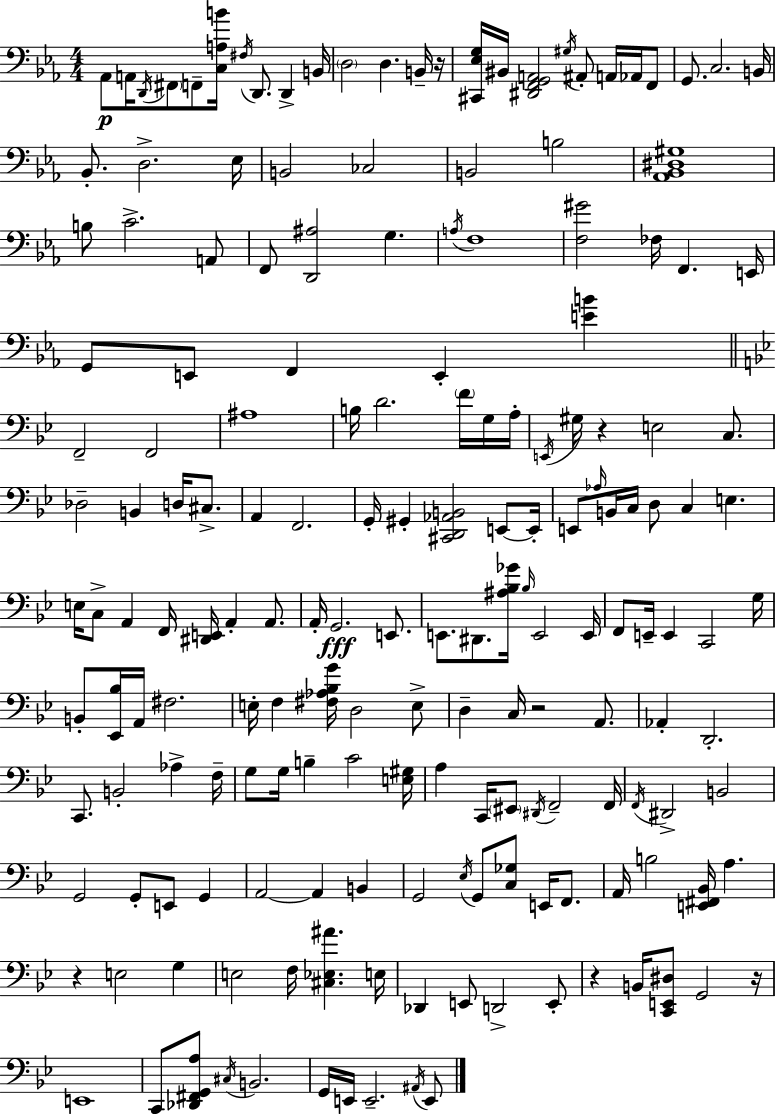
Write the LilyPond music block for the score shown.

{
  \clef bass
  \numericTimeSignature
  \time 4/4
  \key ees \major
  aes,8\p a,16 \acciaccatura { d,16 } \parenthesize fis,8 f,8-- <c a b'>16 \acciaccatura { fis16 } d,8. d,4-> b,16 | \parenthesize d2 d4. b,16-- r16 | <cis, ees g>16 bis,16 <dis, f, g, a,>2 \acciaccatura { gis16 } ais,8-. a,16 aes,16 f,8 | g,8. c2. b,16 | \break bes,8.-. d2.-> ees16 | b,2 ces2 | b,2 b2 | <aes, bes, dis gis>1 | \break b8 c'2.-> a,8 | f,8 <d, ais>2 g4. | \acciaccatura { a16 } f1 | <f gis'>2 fes16 f,4. e,16 | \break g,8 e,8 f,4 e,4-. <e' b'>4 | \bar "||" \break \key g \minor f,2-- f,2 | ais1 | b16 d'2. \parenthesize f'16 g16 a16-. | \acciaccatura { e,16 } gis16 r4 e2 c8. | \break des2-- b,4 d16 cis8.-> | a,4 f,2. | g,16-. gis,4-. <cis, d, aes, b,>2 e,8~ e,16-. | e,8 \grace { aes16 } b,16 c16 d8 c4 e4. | \break e16 c8-> a,4 f,16 <dis, e,>16 a,4-. a,8. | a,16-. g,2.\fff e,8. | e,8. dis,8. <ais bes ges'>16 \grace { bes16 } e,2 e,16 | f,8 e,16-- e,4 c,2 g16 | \break b,8-. <ees, bes>16 a,16 fis2. | e16-. f4 <fis aes bes g'>16 d2 e8-> | d4-- c16 r2 a,8. | aes,4-. d,2.-. | \break c,8. b,2-. aes4-> f16-- | g8 g16 b4-- c'2 <e gis>16 | a4 c,16 \parenthesize eis,8 \acciaccatura { dis,16 } f,2-- f,16 | \acciaccatura { f,16 } dis,2-> b,2 | \break g,2 g,8-. e,8 g,4 | a,2~ a,4 b,4 | g,2 \acciaccatura { ees16 } g,8 <c ges>8 e,16 f,8. | a,16 b2 <e, fis, bes,>16 a4. | \break r4 e2 g4 | e2 f16 <cis ees ais'>4. e16 | des,4 e,8 d,2-> e,8-. | r4 b,16 <c, e, dis>8 g,2 r16 | \break e,1 | c,8 <des, fis, g, a>8 \acciaccatura { cis16 } b,2. | g,16 e,16 e,2.-- \acciaccatura { ais,16 } e,8 | \bar "|."
}